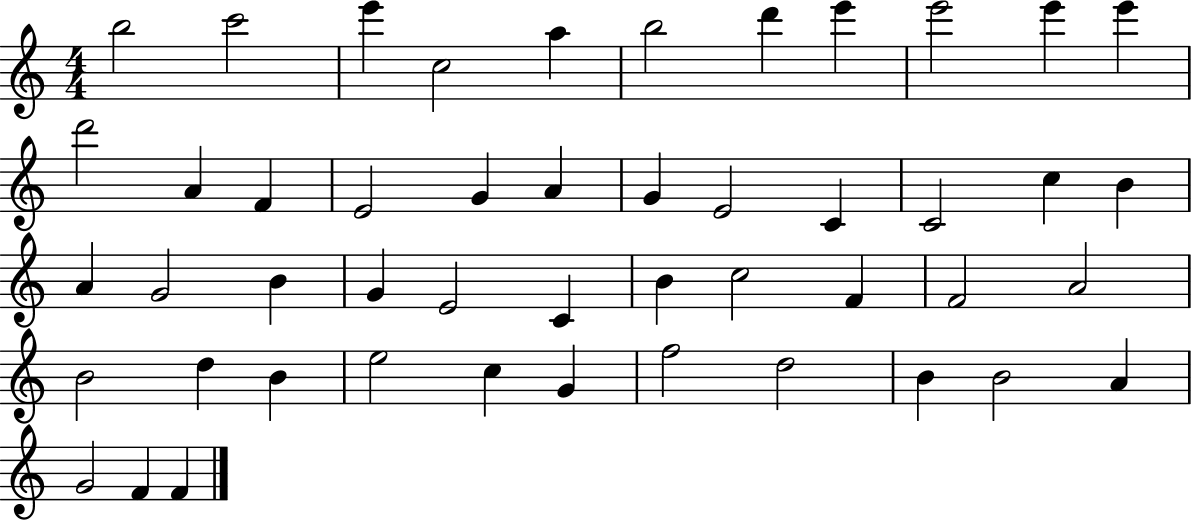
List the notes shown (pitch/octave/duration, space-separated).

B5/h C6/h E6/q C5/h A5/q B5/h D6/q E6/q E6/h E6/q E6/q D6/h A4/q F4/q E4/h G4/q A4/q G4/q E4/h C4/q C4/h C5/q B4/q A4/q G4/h B4/q G4/q E4/h C4/q B4/q C5/h F4/q F4/h A4/h B4/h D5/q B4/q E5/h C5/q G4/q F5/h D5/h B4/q B4/h A4/q G4/h F4/q F4/q